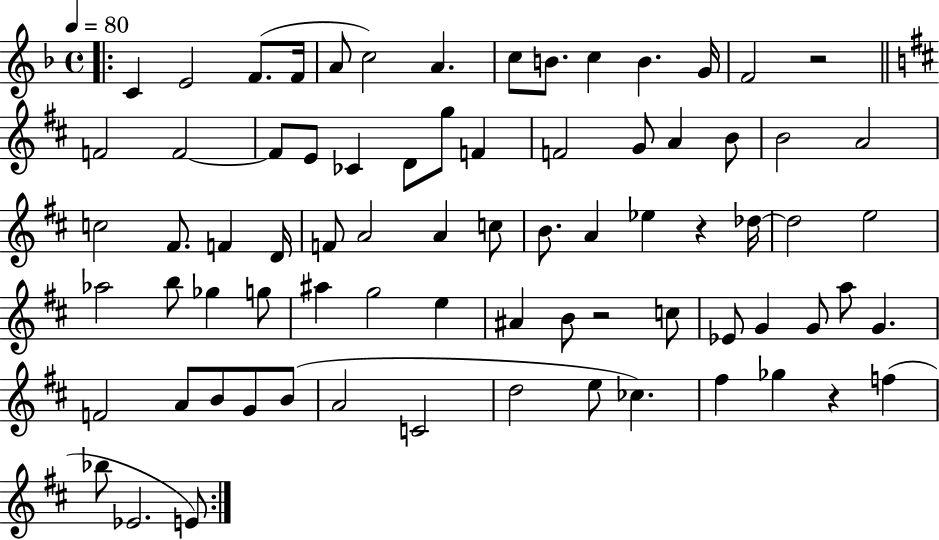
{
  \clef treble
  \time 4/4
  \defaultTimeSignature
  \key f \major
  \tempo 4 = 80
  \repeat volta 2 { \bar ".|:" c'4 e'2 f'8.( f'16 | a'8 c''2) a'4. | c''8 b'8. c''4 b'4. g'16 | f'2 r2 | \break \bar "||" \break \key d \major f'2 f'2~ | f'8 e'8 ces'4 d'8 g''8 f'4 | f'2 g'8 a'4 b'8 | b'2 a'2 | \break c''2 fis'8. f'4 d'16 | f'8 a'2 a'4 c''8 | b'8. a'4 ees''4 r4 des''16~ | des''2 e''2 | \break aes''2 b''8 ges''4 g''8 | ais''4 g''2 e''4 | ais'4 b'8 r2 c''8 | ees'8 g'4 g'8 a''8 g'4. | \break f'2 a'8 b'8 g'8 b'8( | a'2 c'2 | d''2 e''8 ces''4.) | fis''4 ges''4 r4 f''4( | \break bes''8 ees'2. e'8) | }
}